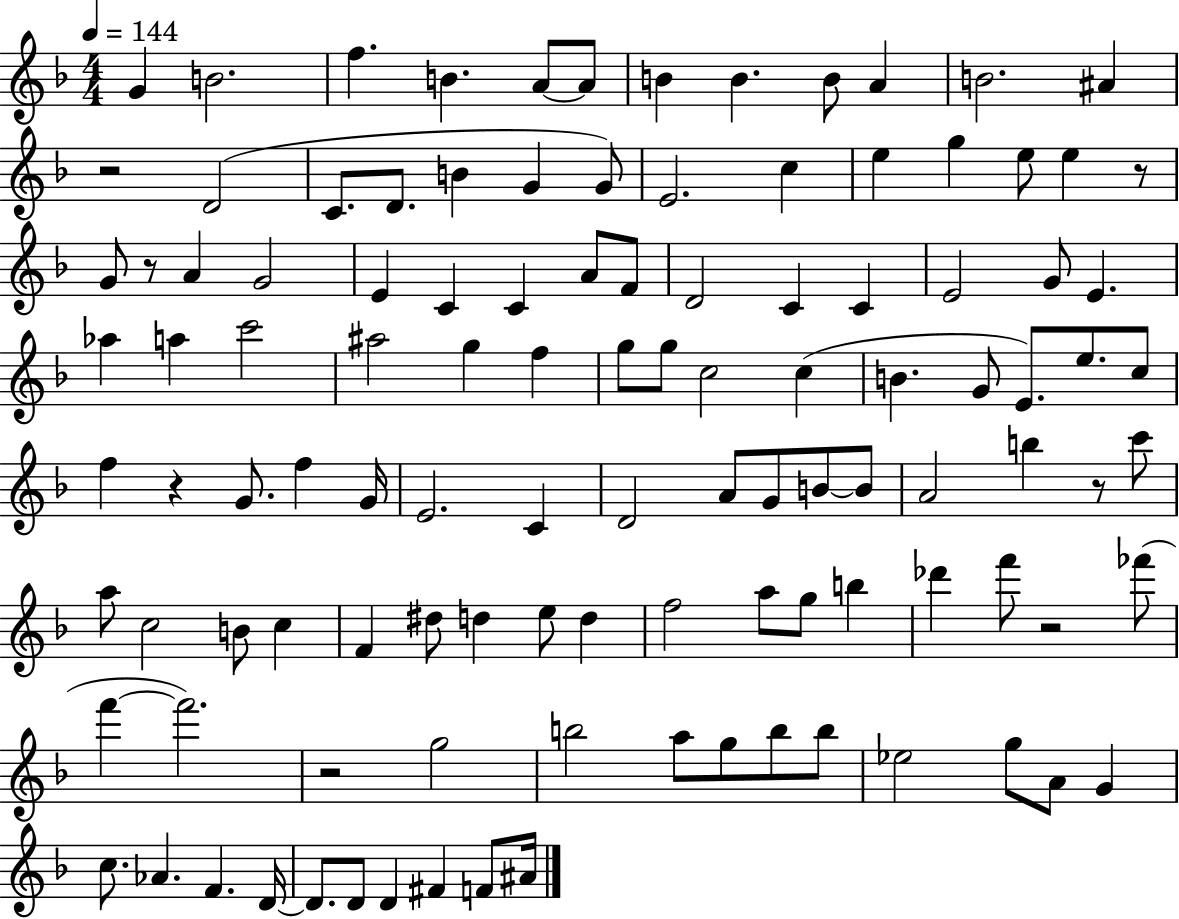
X:1
T:
M:4/4
L:1/8
Q:1/4=144
K:F
G2 =B6 | f3 =B3 A- A | =B2 =B3 =B A2 | =B6 ^A2 |
z4 (D4 | C3/2 D3/2 =B2 G2 G) | E6 c2 | e2 g2 e e2 z |
G z A2 G4 | E2 C2 C2 A F | D4 C2 C2 | E4 G E3 |
_a2 =a2 c'4 | ^a4 g2 f2 | g g c4 (c2 | =B3 G E3/2) e3/2 c |
f2 z2 G3/2 f2 G/2 | E6 C2 | D4 A G =B- =B | A4 =b2 z c' |
a c4 =B c2 | F2 ^d =d2 e =d2 | f4 a g =b2 | _d'2 f' z4 (_f' |
f'2- f'6) | z4 g4 | =b4 a g =b =b | _e4 g A G2 |
c3/2 _A3 F3 D/2- | D3/2 D D2 ^F2 =F ^A/2 |]